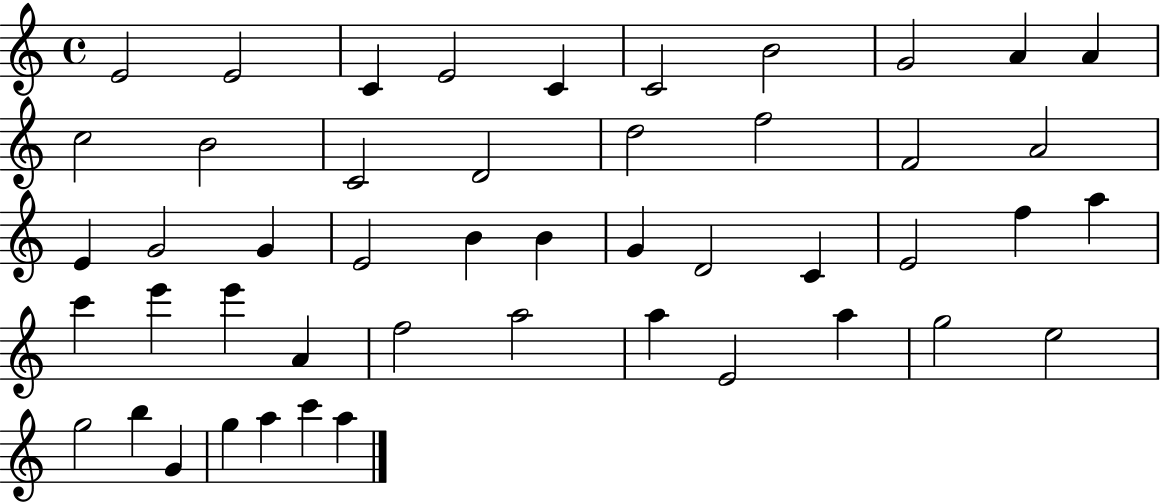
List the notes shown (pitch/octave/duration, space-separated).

E4/h E4/h C4/q E4/h C4/q C4/h B4/h G4/h A4/q A4/q C5/h B4/h C4/h D4/h D5/h F5/h F4/h A4/h E4/q G4/h G4/q E4/h B4/q B4/q G4/q D4/h C4/q E4/h F5/q A5/q C6/q E6/q E6/q A4/q F5/h A5/h A5/q E4/h A5/q G5/h E5/h G5/h B5/q G4/q G5/q A5/q C6/q A5/q